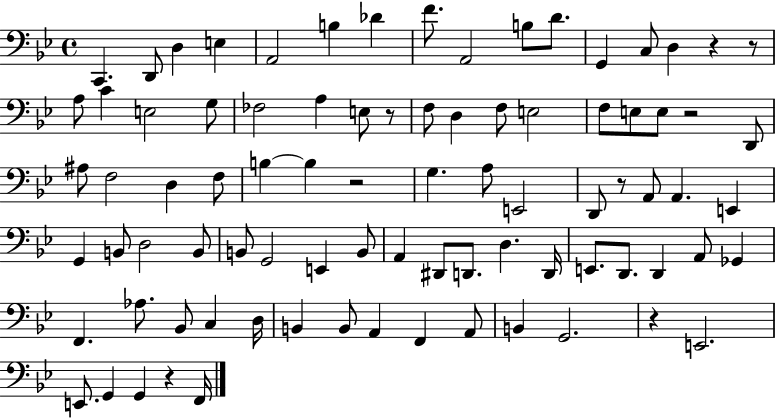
C2/q. D2/e D3/q E3/q A2/h B3/q Db4/q F4/e. A2/h B3/e D4/e. G2/q C3/e D3/q R/q R/e A3/e C4/q E3/h G3/e Fb3/h A3/q E3/e R/e F3/e D3/q F3/e E3/h F3/e E3/e E3/e R/h D2/e A#3/e F3/h D3/q F3/e B3/q B3/q R/h G3/q. A3/e E2/h D2/e R/e A2/e A2/q. E2/q G2/q B2/e D3/h B2/e B2/e G2/h E2/q B2/e A2/q D#2/e D2/e. D3/q. D2/s E2/e. D2/e. D2/q A2/e Gb2/q F2/q. Ab3/e. Bb2/e C3/q D3/s B2/q B2/e A2/q F2/q A2/e B2/q G2/h. R/q E2/h. E2/e. G2/q G2/q R/q F2/s